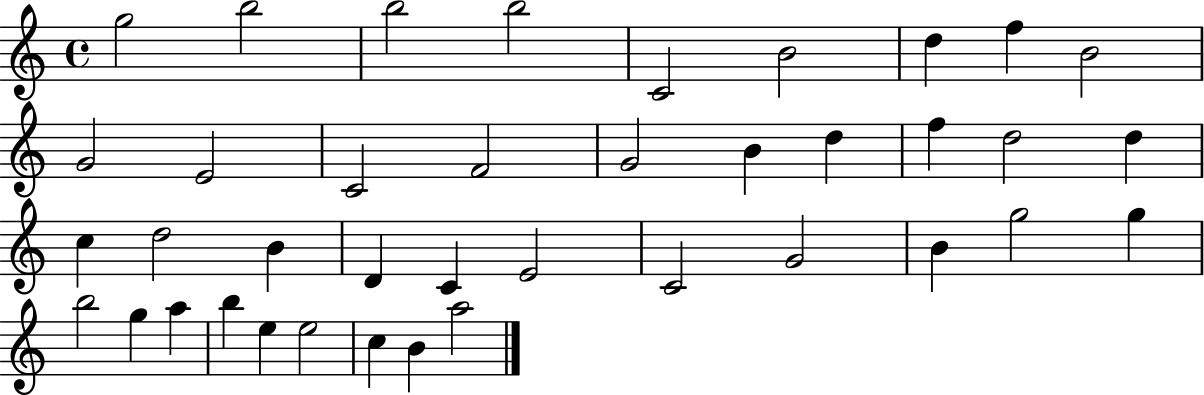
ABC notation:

X:1
T:
M:C
L:1/8
K:C
g4 b4 | b4 b4 | C4 B4 | d2 f2 B4 |
G4 E4 | C4 F4 | G4 B2 d2 | f2 d4 d2 |
c2 d4 B2 | D2 C2 E4 | C4 G4 | B2 g4 g2 |
b4 g2 a2 | b2 e2 e4 | c2 B2 a4 |]